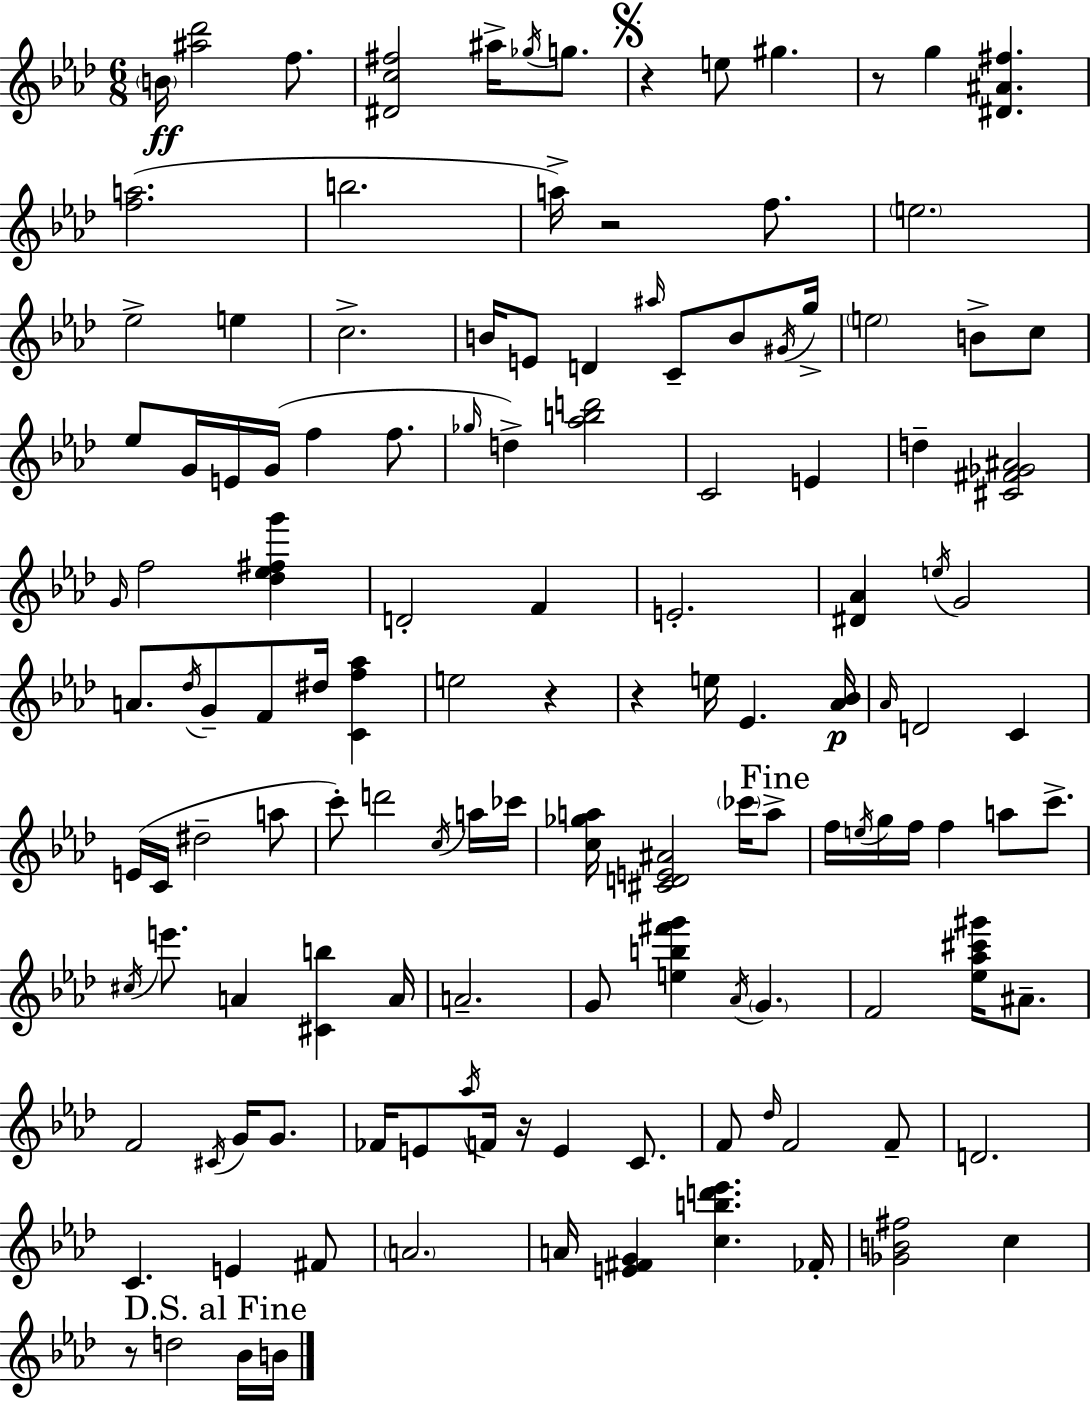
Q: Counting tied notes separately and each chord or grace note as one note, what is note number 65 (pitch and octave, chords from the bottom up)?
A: C4